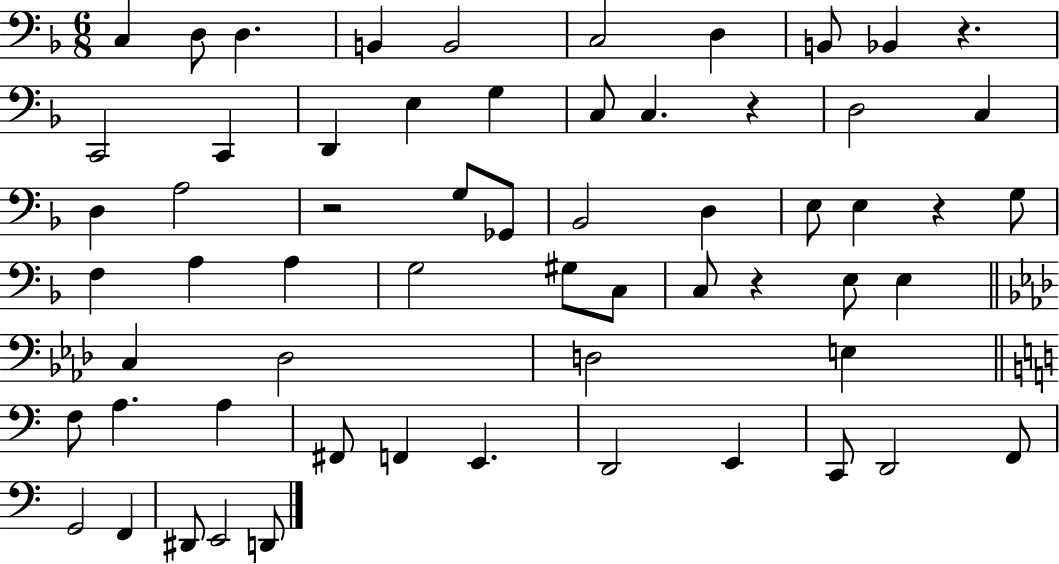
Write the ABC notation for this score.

X:1
T:
M:6/8
L:1/8
K:F clef=bass
C,2 D, D,3 | =B,,2 =B,,4 | C,4 D,2 | =B,, _B,,2 z3 |
C,,4 C,,2 | D,,2 E,2 G,2 | C, C,3 z2 | D,4 C,2 |
D,2 A,4 | z4 G, _G,, | B,,4 D,2 | E, E,2 z2 G, |
F,2 A,2 A,2 | G,4 ^G, C, | C, z2 E, E,2 ||
K:Ab clef=bass
C,2 D,4 | =D,4 =E,2 ||
K:Am clef=bass
F, A,3 A,2 | ^F,, =F,,2 E,,3 | D,,4 E,,2 | C,, D,,4 F,, |
G,,4 F,,2 | ^D,, E,,4 =D,, |]